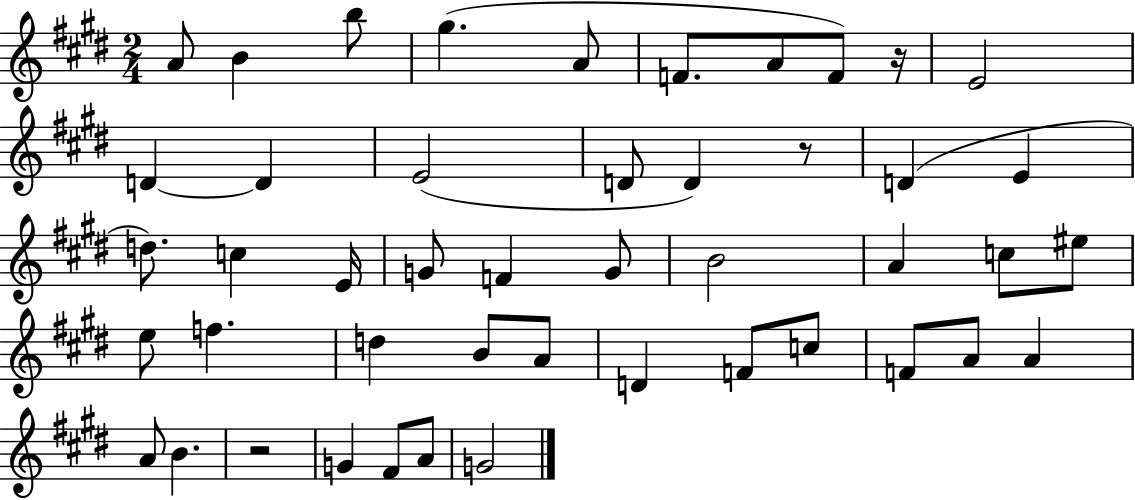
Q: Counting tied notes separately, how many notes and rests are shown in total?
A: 46